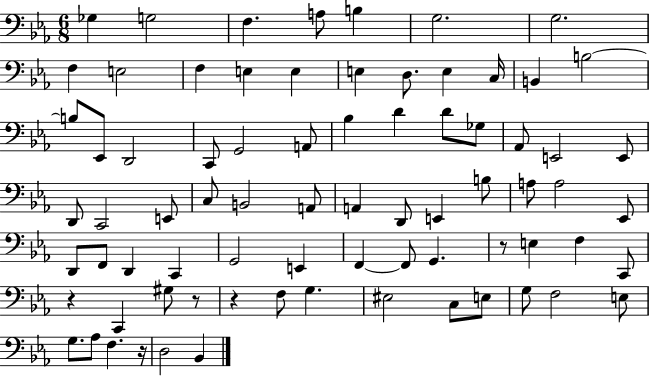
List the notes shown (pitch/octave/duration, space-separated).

Gb3/q G3/h F3/q. A3/e B3/q G3/h. G3/h. F3/q E3/h F3/q E3/q E3/q E3/q D3/e. E3/q C3/s B2/q B3/h B3/e Eb2/e D2/h C2/e G2/h A2/e Bb3/q D4/q D4/e Gb3/e Ab2/e E2/h E2/e D2/e C2/h E2/e C3/e B2/h A2/e A2/q D2/e E2/q B3/e A3/e A3/h Eb2/e D2/e F2/e D2/q C2/q G2/h E2/q F2/q F2/e G2/q. R/e E3/q F3/q C2/e R/q C2/q G#3/e R/e R/q F3/e G3/q. E#3/h C3/e E3/e G3/e F3/h E3/e G3/e. Ab3/e F3/q. R/s D3/h Bb2/q